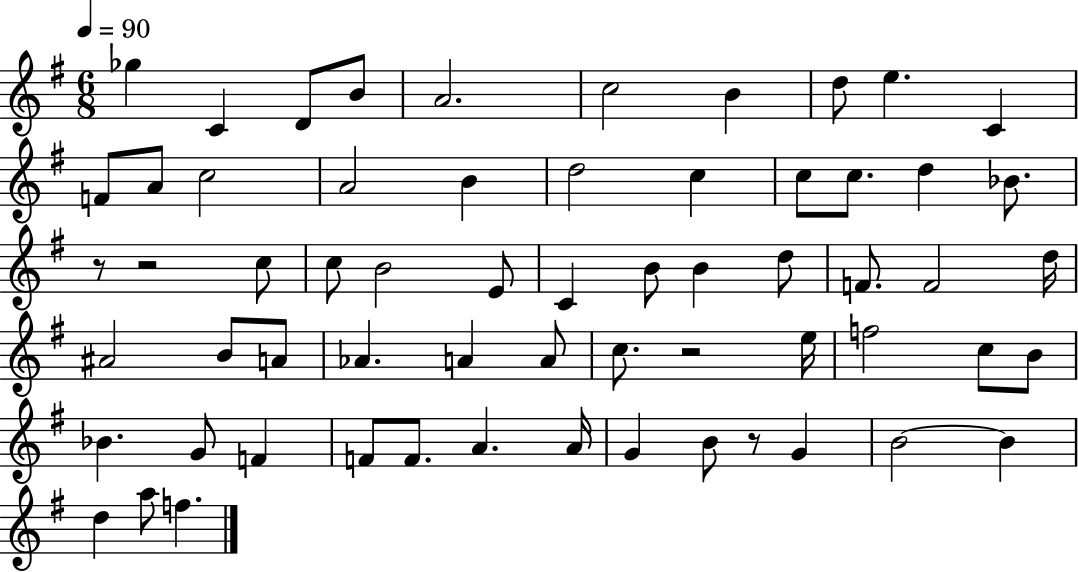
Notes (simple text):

Gb5/q C4/q D4/e B4/e A4/h. C5/h B4/q D5/e E5/q. C4/q F4/e A4/e C5/h A4/h B4/q D5/h C5/q C5/e C5/e. D5/q Bb4/e. R/e R/h C5/e C5/e B4/h E4/e C4/q B4/e B4/q D5/e F4/e. F4/h D5/s A#4/h B4/e A4/e Ab4/q. A4/q A4/e C5/e. R/h E5/s F5/h C5/e B4/e Bb4/q. G4/e F4/q F4/e F4/e. A4/q. A4/s G4/q B4/e R/e G4/q B4/h B4/q D5/q A5/e F5/q.